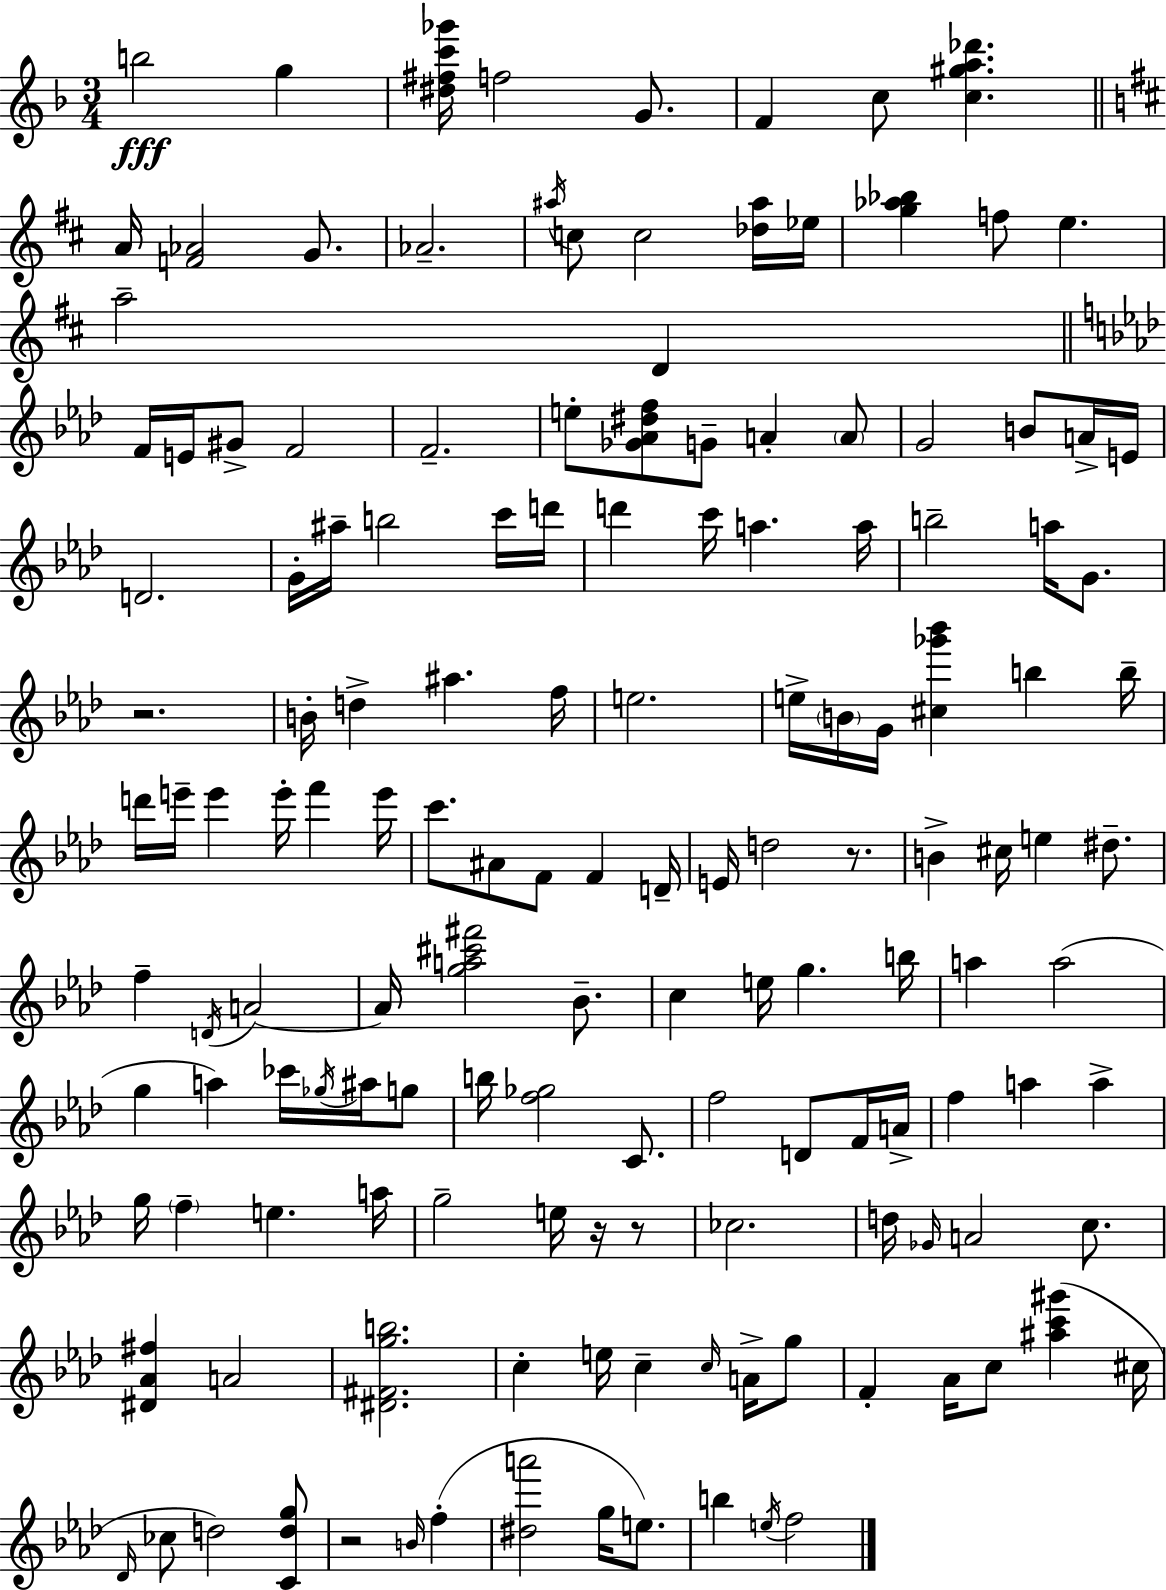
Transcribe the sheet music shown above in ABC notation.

X:1
T:
M:3/4
L:1/8
K:F
!fff!=b4 g2 | [^d^fc'_g']/2 =f4 =G3/2 | F2 c [c^ga_d']3 ||
K:D
A/2 [=F_A]4 G3/2 | !tenuto!_A6 | {/^a/2} =c =c4 [_d^a]/2 _e/2 | [g_a_b]2 =f e3 |
!tenuto!a4 D2 ||
K:Fm
F/2 =E/2 !accent!^G F4 | !tenuto!F6 | .=e [_GA^df] !tenuto!=G .=A2 =A | G4 =B !accent!=A/2 =E/2 |
=D6 | .G/2 !tenuto!^a/2 =b4 c'/2 =d'/2 | =d'2 c'/2 =a3 =a/2 | !tenuto!=b4 =a/2 G3/2 |
z6 | .=B/2 !accent!=d2 ^a3 f/2 | =e6 | !accent!=e/2 =B/2 G/2 [^c_g'_b']2 =b2 !tenuto!=b/2 |
=d'/2 !tenuto!=e'/2 =e'2 .=e'/2 f'2 =e'/2 | c'3/2 ^A F F2 !tenuto!=D/2 | =E/2 =d4 z3/2 | !accent!=B2 ^c/2 =e2 !tenuto!^d3/2 |
!tenuto!f2 {/=D/2} =A4- | =A/2 [g=a^c'^f']4 !tenuto!B3/2 | c2 =e/2 g3 =b/2 | =a2 (=a4 |
g2 =a2) _c'/2 {/_g/2} ^a/2 =g | =b/2 [f_g]4 C3/2 | f4 =D F/2 !accent!=A/2 | f2 =a2 !accent!=a2 |
g/2 !tenuto!f2 =e3 =a/2 | !tenuto!g4 =e/2 z/2 z | _c6 | =d/2 {_G/2} =A4 c3/2 |
[^DA^f]2 =A4 | [^D^Fg=b]6 | .c2 =e/2 !tenuto!c2 {c/2} !accent!=A/2 g | .F2 A/2 c ([^ac'^g']2 ^c/2 |
{D/2} _c =d4) [=C=dg] | z4 {=B/2} (.f2 | [^d=a']4 g/2 =e3/2) | =b2 {/=e/2} f4 |]